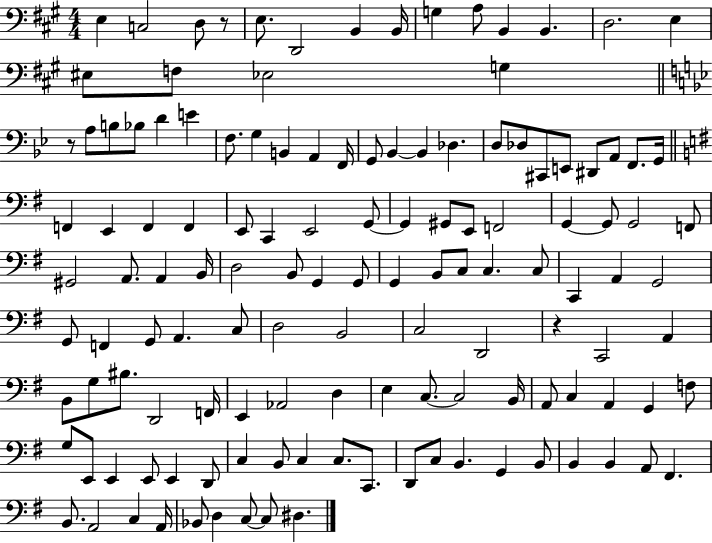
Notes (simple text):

E3/q C3/h D3/e R/e E3/e. D2/h B2/q B2/s G3/q A3/e B2/q B2/q. D3/h. E3/q E#3/e F3/e Eb3/h G3/q R/e A3/e B3/e Bb3/e D4/q E4/q F3/e. G3/q B2/q A2/q F2/s G2/e Bb2/q Bb2/q Db3/q. D3/e Db3/e C#2/e E2/e D#2/e A2/e F2/e. G2/s F2/q E2/q F2/q F2/q E2/e C2/q E2/h G2/e G2/q G#2/e E2/e F2/h G2/q G2/e G2/h F2/e G#2/h A2/e. A2/q B2/s D3/h B2/e G2/q G2/e G2/q B2/e C3/e C3/q. C3/e C2/q A2/q G2/h G2/e F2/q G2/e A2/q. C3/e D3/h B2/h C3/h D2/h R/q C2/h A2/q B2/e G3/e B#3/e. D2/h F2/s E2/q Ab2/h D3/q E3/q C3/e. C3/h B2/s A2/e C3/q A2/q G2/q F3/e G3/e E2/e E2/q E2/e E2/q D2/e C3/q B2/e C3/q C3/e. C2/e. D2/e C3/e B2/q. G2/q B2/e B2/q B2/q A2/e F#2/q. B2/e. A2/h C3/q A2/s Bb2/e D3/q C3/e C3/e D#3/q.